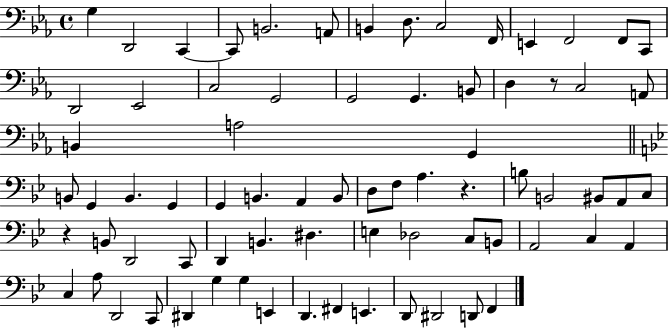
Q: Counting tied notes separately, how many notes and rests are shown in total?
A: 74